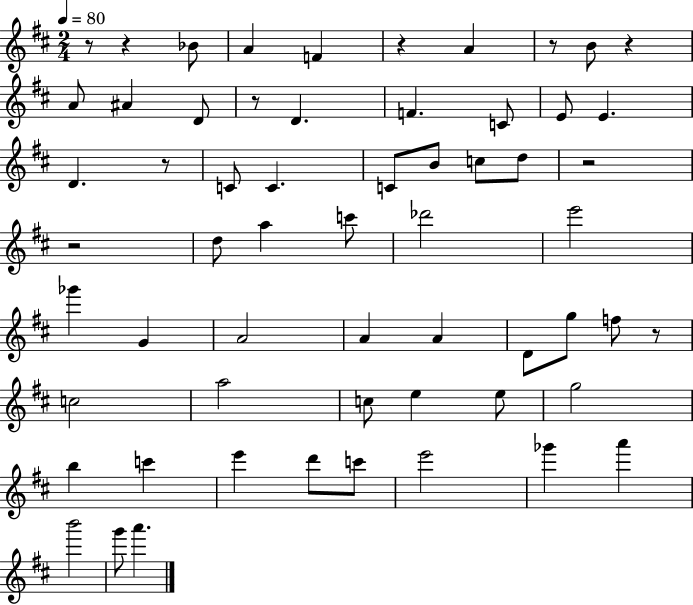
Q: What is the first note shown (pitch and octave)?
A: Bb4